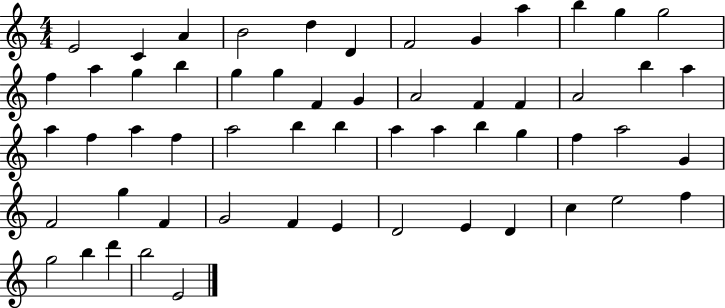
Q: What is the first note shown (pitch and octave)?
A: E4